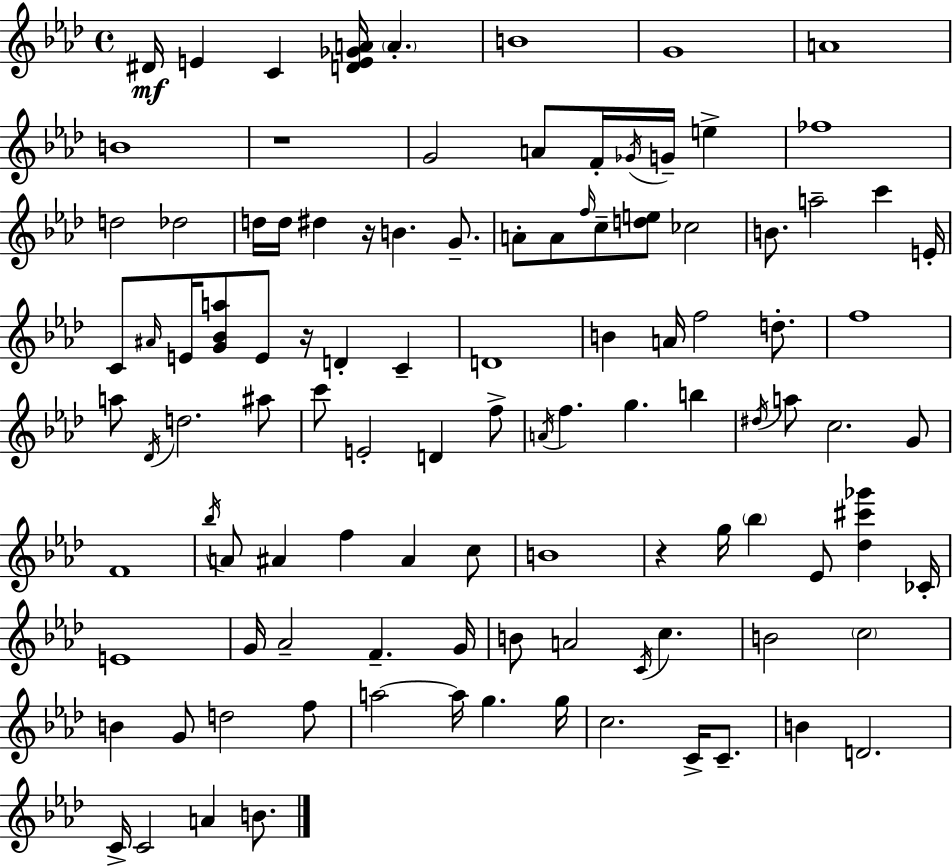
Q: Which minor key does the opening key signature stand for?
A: F minor